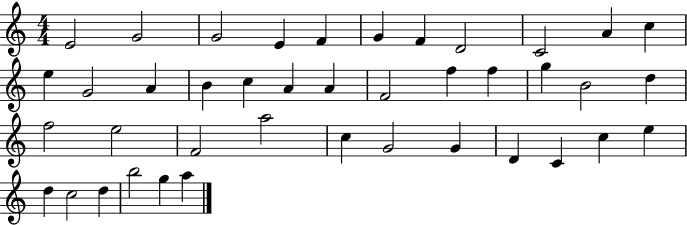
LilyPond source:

{
  \clef treble
  \numericTimeSignature
  \time 4/4
  \key c \major
  e'2 g'2 | g'2 e'4 f'4 | g'4 f'4 d'2 | c'2 a'4 c''4 | \break e''4 g'2 a'4 | b'4 c''4 a'4 a'4 | f'2 f''4 f''4 | g''4 b'2 d''4 | \break f''2 e''2 | f'2 a''2 | c''4 g'2 g'4 | d'4 c'4 c''4 e''4 | \break d''4 c''2 d''4 | b''2 g''4 a''4 | \bar "|."
}